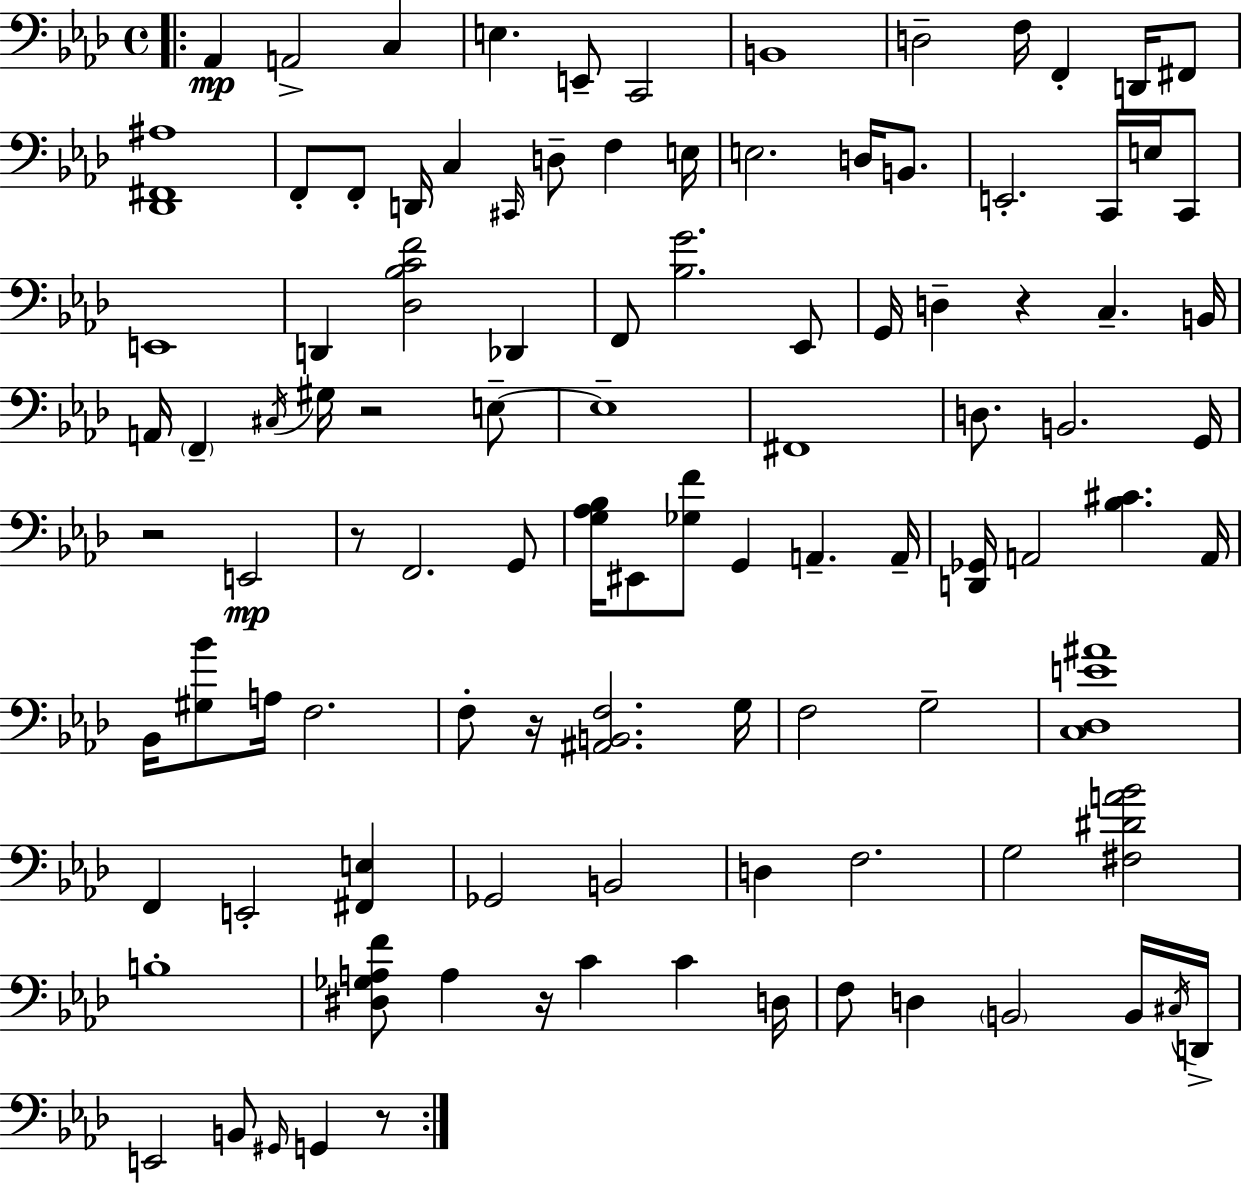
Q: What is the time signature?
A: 4/4